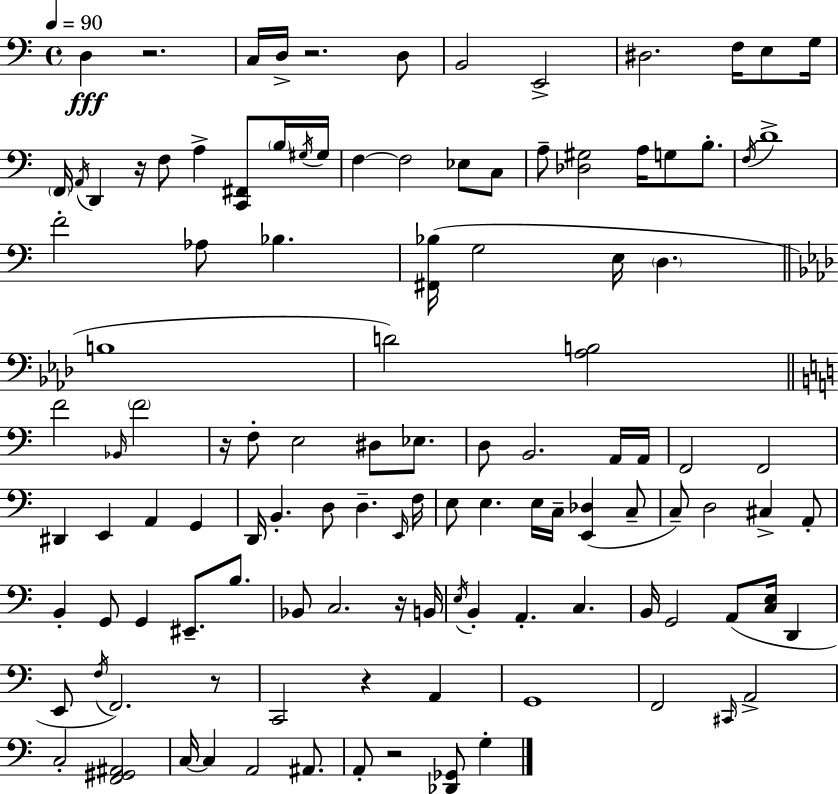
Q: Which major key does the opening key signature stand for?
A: C major